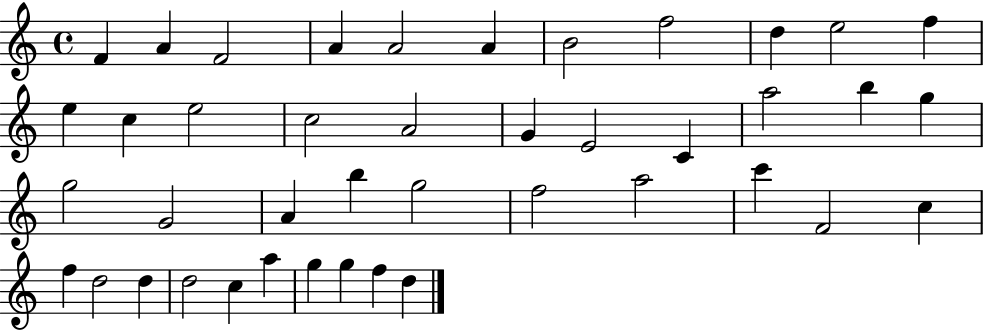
F4/q A4/q F4/h A4/q A4/h A4/q B4/h F5/h D5/q E5/h F5/q E5/q C5/q E5/h C5/h A4/h G4/q E4/h C4/q A5/h B5/q G5/q G5/h G4/h A4/q B5/q G5/h F5/h A5/h C6/q F4/h C5/q F5/q D5/h D5/q D5/h C5/q A5/q G5/q G5/q F5/q D5/q